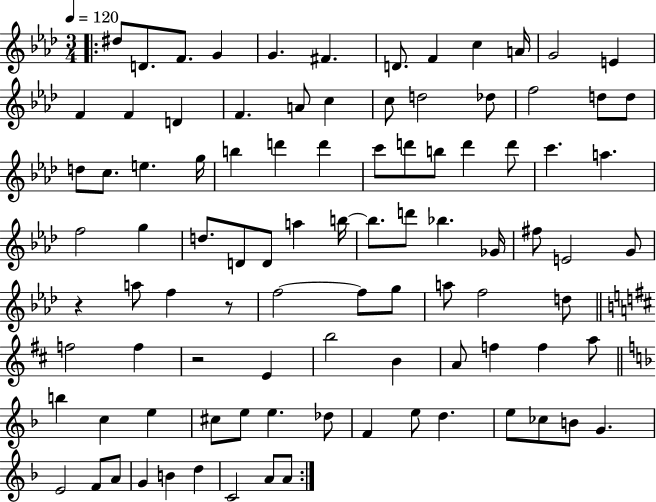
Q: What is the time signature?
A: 3/4